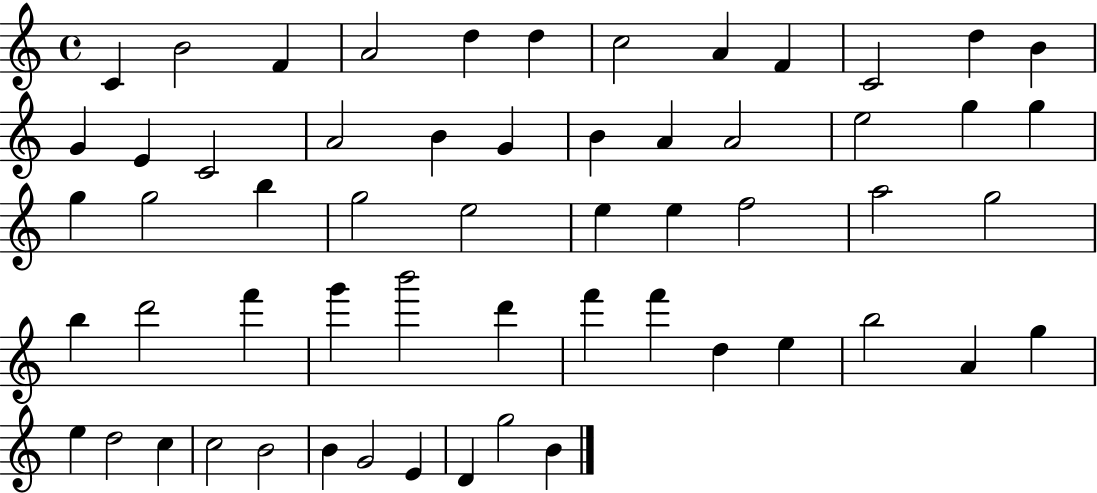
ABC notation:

X:1
T:
M:C
L:1/8
K:C
C2 B4 F2 | A4 d2 d2 | c4 A2 F2 | C4 d2 B2 |
G2 E2 C4 | A4 B2 G2 | B2 A2 A4 | e4 g2 g2 |
g2 g4 b2 | g4 e4 | e2 e2 f4 | a4 g4 |
b2 d'4 f'2 | g'2 b'4 d'2 | f'2 f'2 d2 e2 | b4 A2 g2 |
e2 d4 c2 | c4 B4 | B2 G4 E2 | D2 g4 B2 |]